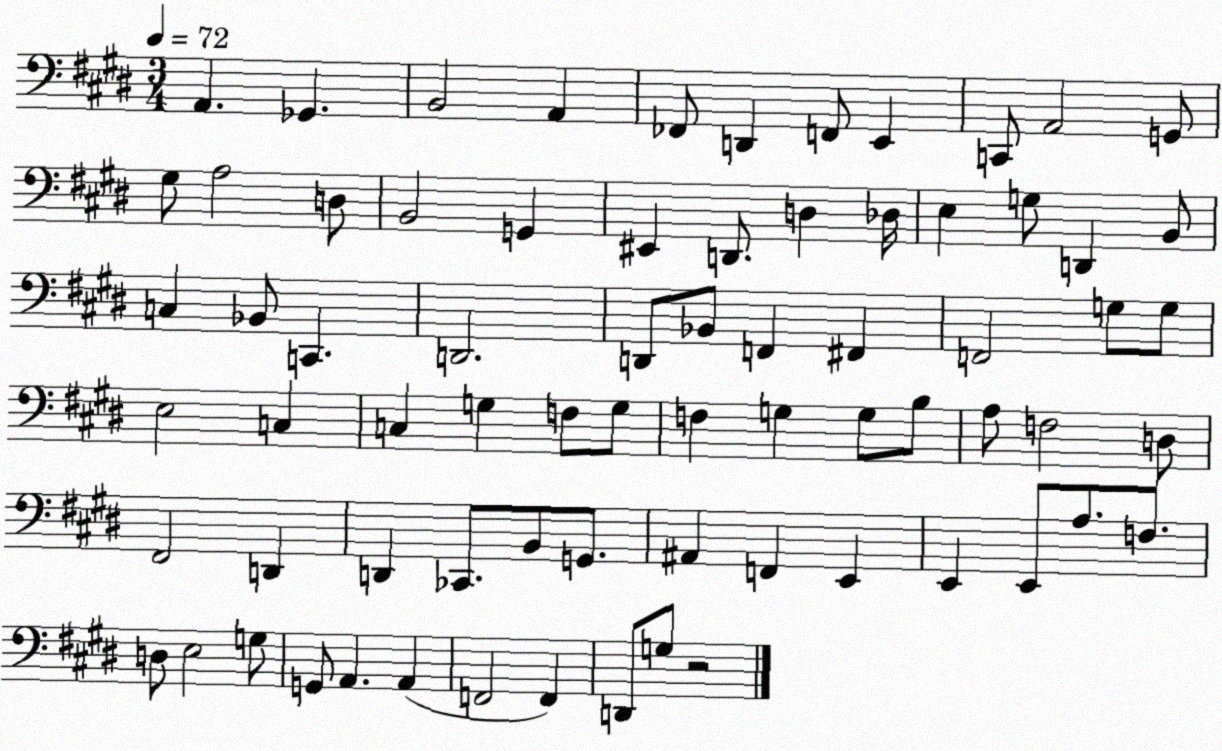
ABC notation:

X:1
T:
M:3/4
L:1/8
Q:1/4=72
K:E clef=bass
A,,3 _G,,3 | B,,4 A,,2 | _F,, =D,,2 =F,, E,,2 | =C,, A,,4 =G,, |
G, A,4 =D, | B,,4 =G,,2 | ^E,,2 =D,,3/2 =D,2 _D,/2 | E,2 =G, =D,,2 B,, |
=C,2 _B,, =C,,3 | =D,,6 | =D,, _B,, =F,,2 ^F,,2 | =F,,4 =G, =G, |
E,4 =C,2 | =C,2 =G,2 =F, =G, | =F,2 =G,2 =G, B, | A, =F,4 =D, |
F,,4 =D,,2 | =D,,2 _C,,3/2 B,, =G,,3/2 | ^A,,2 =F,,2 E,,2 | E,,2 E,, A,3/2 =F,3/2 |
=D, E,4 =G, | =G,, A,,3 (A,,2 | =F,,4 =F,,2) | =D,, =G, z4 |]